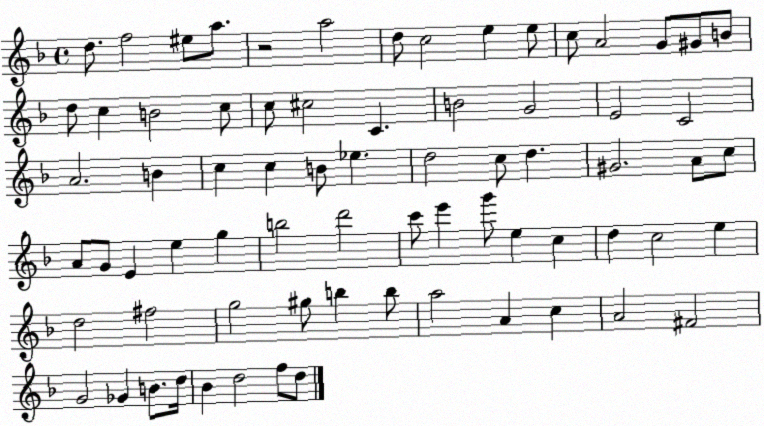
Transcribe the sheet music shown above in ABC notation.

X:1
T:
M:C
L:1/8
K:F
d3/2 f4 ^e a3/2 | z4 a4 | d c4 e2 e | c A4 G ^G =B |
d c2 =B4 c | c ^c4 =C3 | =B4 G4 | E4 C4 |
A6 =B2 | c2 c2 =B _e3 | d4 c d3 | ^G6 A c |
A G E2 e2 g2 | =b4 d'4 | c' e'2 g' e2 c2 | d2 c4 e2 |
d4 ^f4 | g4 ^g =b2 =b | a4 A2 c2 | A4 ^F4 |
G4 _G2 =B3/2 d/2 | B2 d4 f d |]